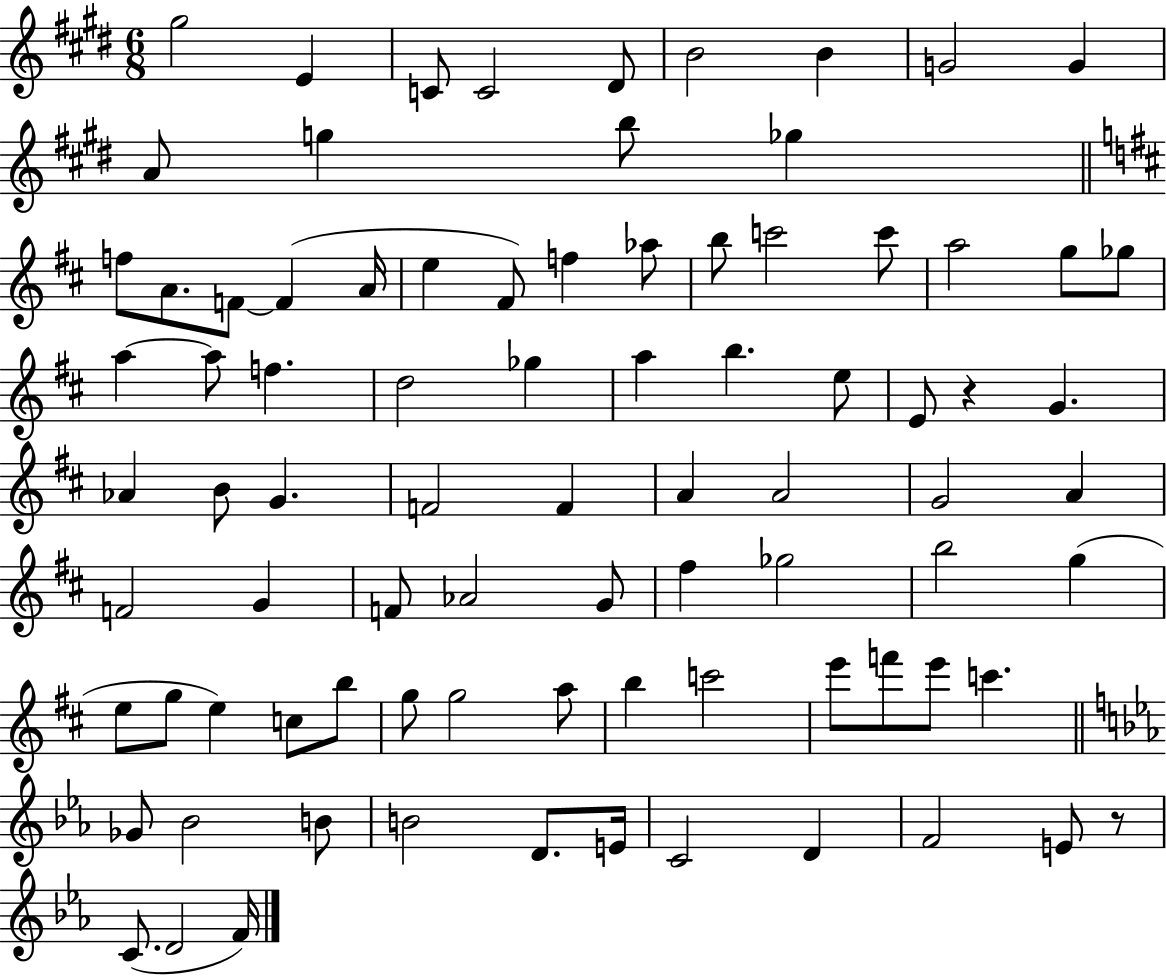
X:1
T:
M:6/8
L:1/8
K:E
g4 E2 | =C =C4 D | B4 B2 | =G4 =G2 |
A =g2 b _g2 ||
K:D
=f A3/2 =F- (=F2 A/2 | e2 F) =f2 _a | b =c'4 =c' | a4 g _g |
a2- a =f3 | d4 _g2 | a2 b3 e | E z2 G3 |
_A2 B G3 | =F4 =F2 | A2 A4 | G4 A2 |
=F4 G2 | =F _A4 G | f2 _g4 | b4 (g2 |
e g e2) =c b | g g4 a | b2 =c'4 | e' =f' e' =c'3 ||
K:Eb
_G B4 =B | =B4 D3/2 =E/2 | C4 D2 | F4 =E z |
(C3/2 D4 F/2) |]